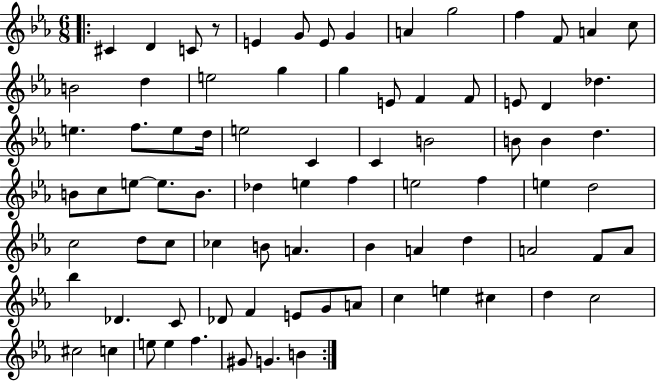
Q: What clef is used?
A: treble